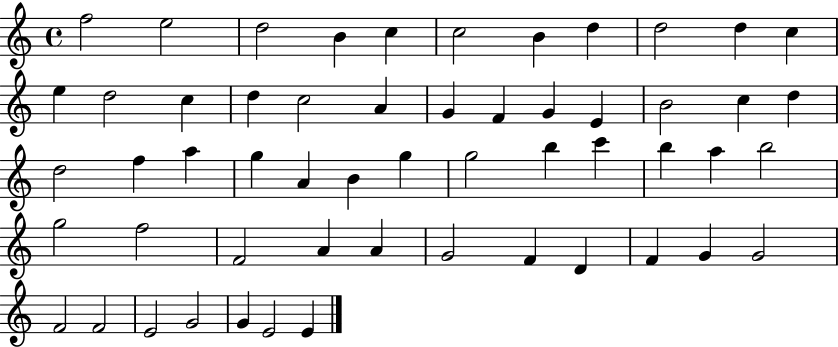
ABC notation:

X:1
T:
M:C
L:1/8
K:C
f4 e4 | d4 B2 c2 | c4 B2 d2 | d4 d2 c2 |
e2 d4 c2 | d2 c4 A2 | G2 F2 G2 E2 | B4 c2 d2 |
d4 f2 a2 | g2 A2 B2 g2 | g4 b2 c'2 | b2 a2 b4 |
g4 f4 | F4 A2 A2 | G4 F2 D2 | F2 G2 G4 |
F4 F4 | E4 G4 | G2 E4 E2 |]